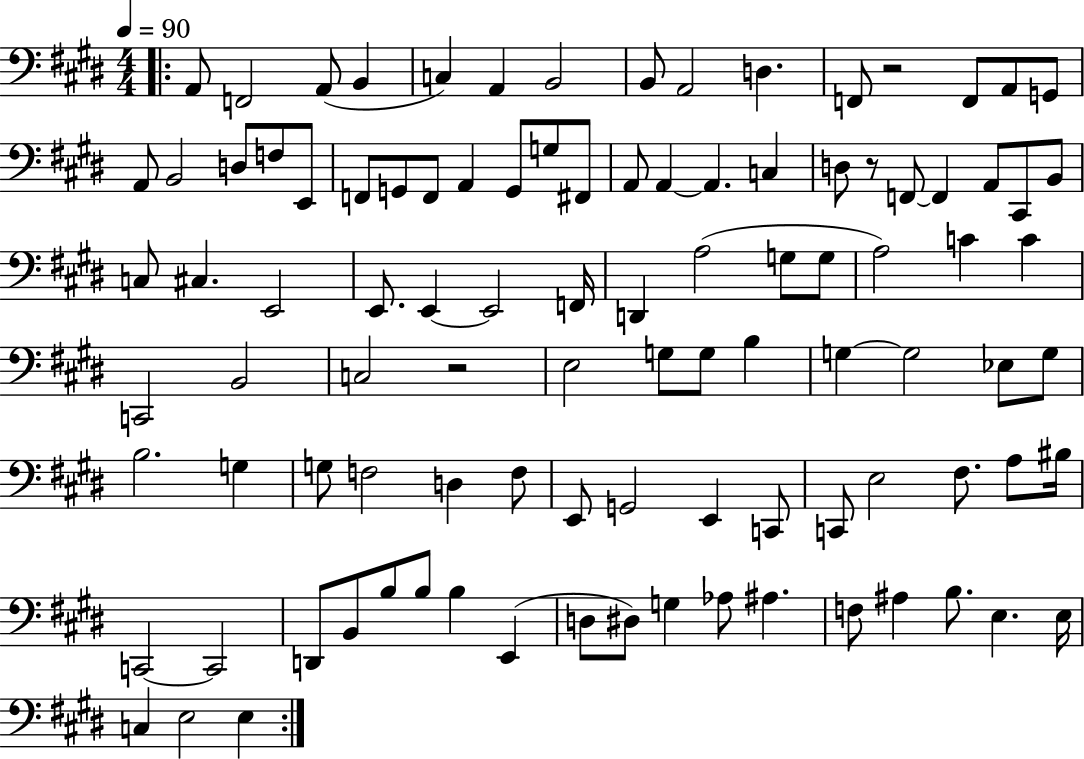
X:1
T:
M:4/4
L:1/8
Q:1/4=90
K:E clef=bass
|: A,, =F,,4 (A,, B,,2 | =C,2) A,,2 B,,4 | B,, A,,4 =D,3 | =F,, z4 =F,, A,, =G,, |
A,, B,,4 =D, =F, E,, | =F,, =G,, =F,, A,,2 =G,, =G, ^F,, | A,, A,,2- A,,3 =C,2 | =D, z =F,,- =F,,2 A,, C,, B,, |
=C, ^C,3 E,,4 | E,,3/2 E,,2- E,,4 =F,,/2 | =D,,2 (A,4 =G, =G, | A,4) =C2 =C2 |
=C,,4 B,,4 | =C,4 z4 | E,4 =G, =G, B,2 | =G,2- =G,4 _E, =G, |
B,6 =G,2 | =G, =F,4 =D,2 =F, | E,, =G,,4 E,,2 =C,, | =C,, E,4 F,3/2 A, ^B,/2 |
=C,,4- =C,,4 | =D,, B,, B, B, B,2 (E,,2 | =D, ^D,) =G,2 _A, ^A,3 | =F, ^A,2 B,3/2 E,3 E,/2 |
=C,2 E,4 E,2 :|